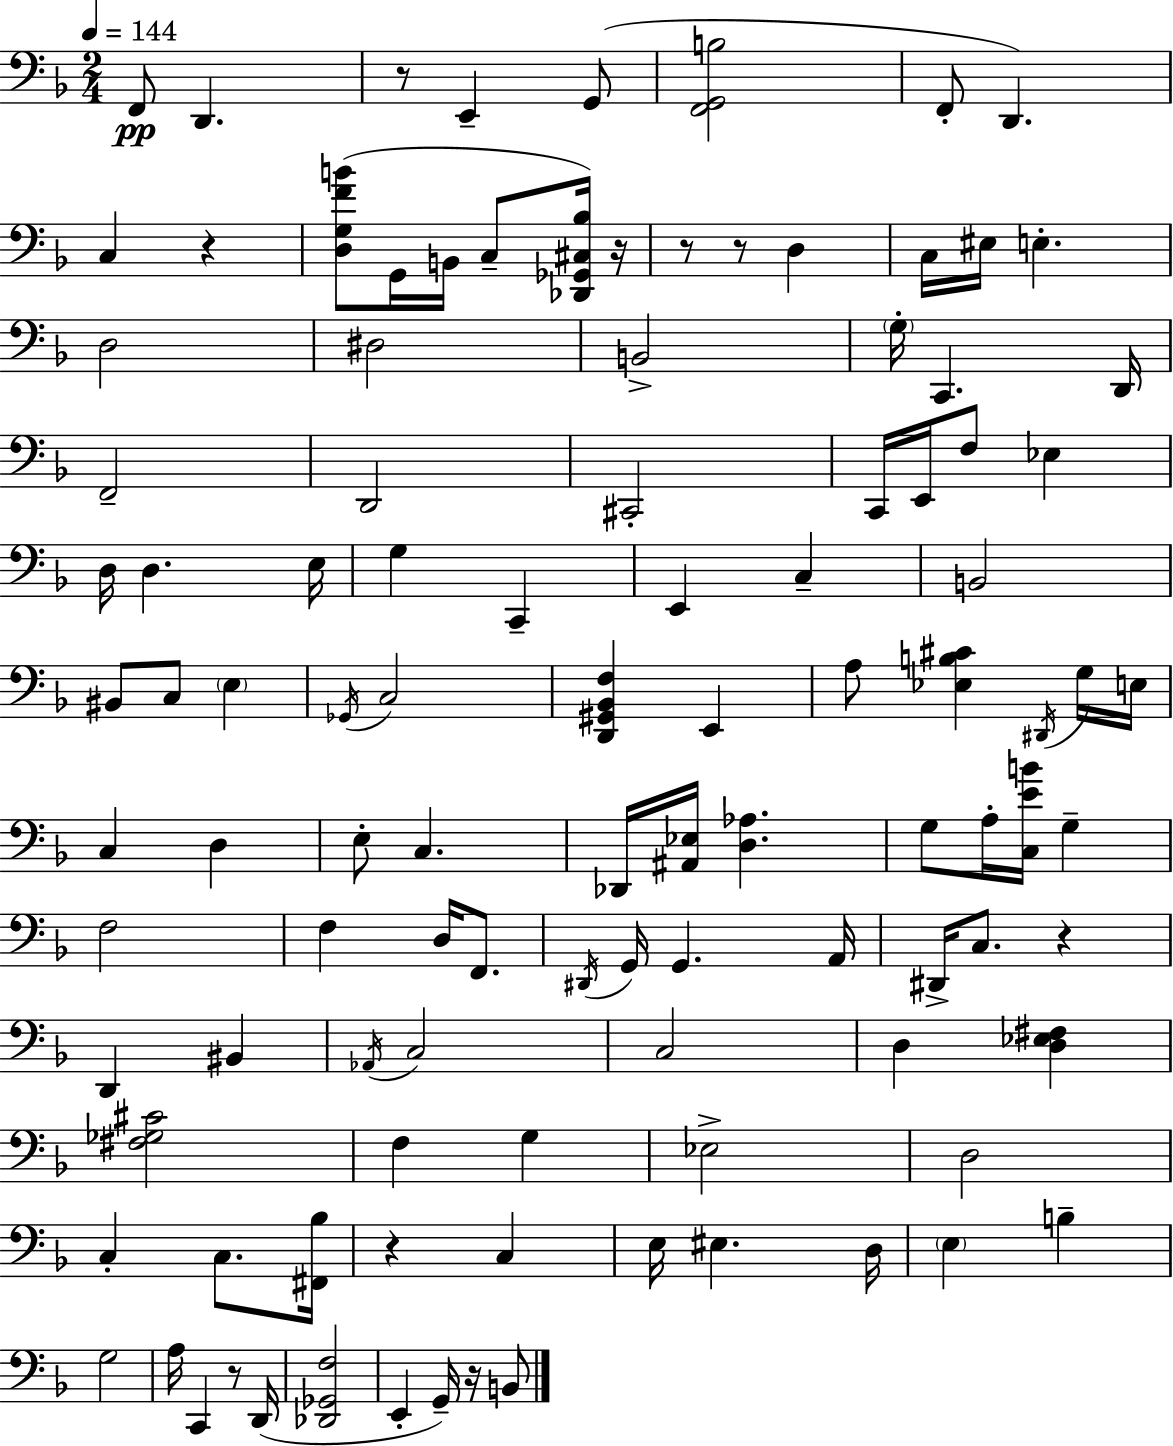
X:1
T:
M:2/4
L:1/8
Q:1/4=144
K:Dm clef=bass
!pp!F,, D,,3 | z !tenuto!E,,2 (G,, | [F,,G,,=B,]4 | .F,, D,,3) |
C,2 z2 | ([D,G,F=B] G,,/2 =B,,/2 !tenuto!C, [_D,,_G,,^C,_B,]/2) z/2 | z z D,2 | C,/2 ^E,/2 .=E,3 |
D,4 | ^D,4 | !accent!=B,,4 | .G,/2 C,,3 D,,/2 |
!tenuto!F,,4 | D,,4 | .^C,,4 | C,,/2 E,,/2 F, _E,2 |
D,/2 D,3 E,/2 | G,2 !tenuto!C,,2 | E,,2 !tenuto!C,2 | =B,,4 |
^B,, C, E,2 | {/_G,,/2} C,4 | [D,,^G,,B,,F,]2 E,,2 | A, [_E,=B,^C]2 {/^D,,/2} G,/2 =E,/2 |
C,2 D,2 | .E, C,3 | _D,,/2 [^A,,_E,]/2 [=D,_A,]3 | G, .A,/2 [C,E=B]/2 !tenuto!G,2 |
F,4 | F,2 D,/2 F,,3/2 | {/^D,,/2} G,,/2 G,,3 A,,/2 | !accent!^D,,/2 C,3/2 z2 |
D,,2 ^B,,2 | {/_A,,/2} C,4 | C,4 | D,2 [D,_E,^F,]2 |
[^F,_G,^C]4 | F,2 G,2 | !accent!_E,4 | D,4 |
.C,2 C,3/2 [^F,,B,]/2 | z2 C,2 | E,/2 ^E,3 D,/2 | E,2 !tenuto!=B,2 |
G,4 | A,/2 C,,2 z (D,,/2 | [_D,,_G,,F,]4 | .E,,2 !tenuto!G,,/2) z/2 =B,, |]